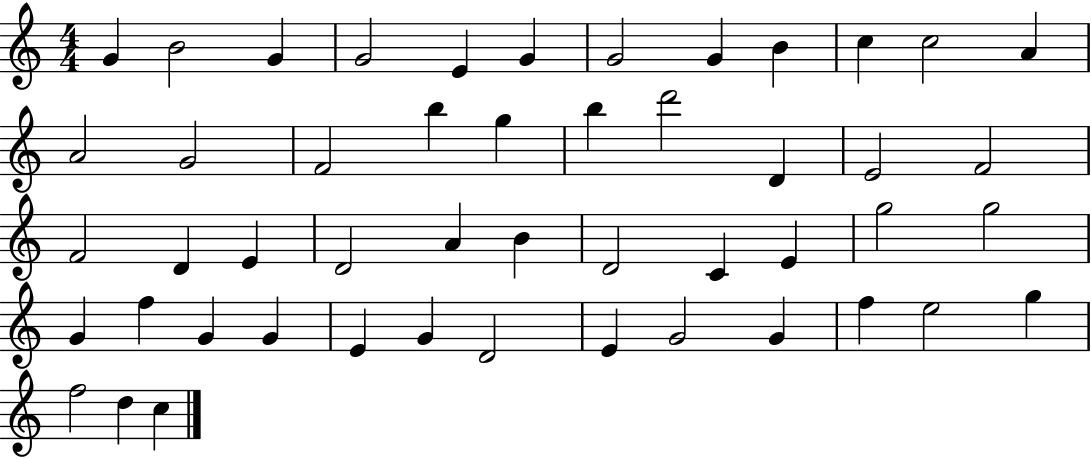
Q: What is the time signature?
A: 4/4